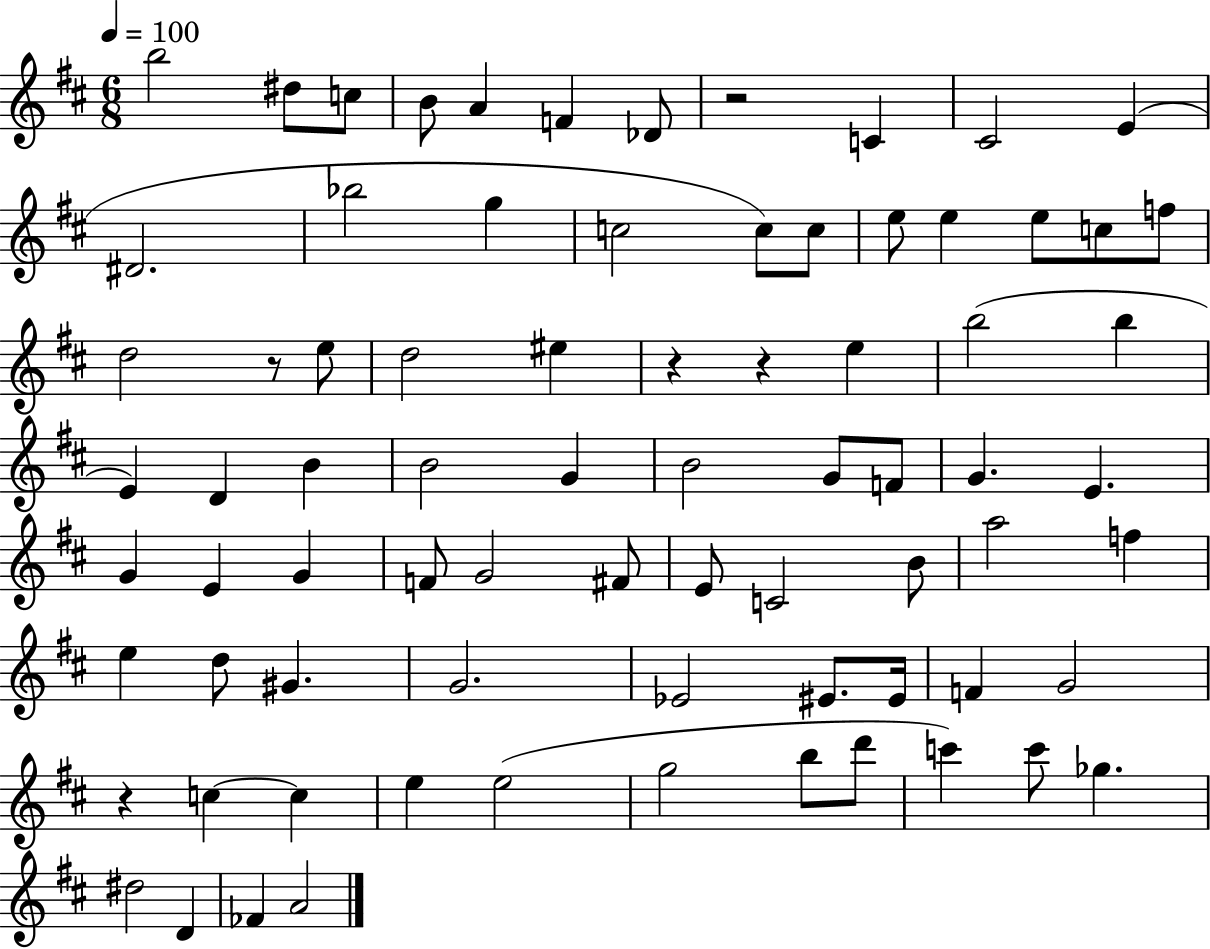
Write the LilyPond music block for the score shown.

{
  \clef treble
  \numericTimeSignature
  \time 6/8
  \key d \major
  \tempo 4 = 100
  b''2 dis''8 c''8 | b'8 a'4 f'4 des'8 | r2 c'4 | cis'2 e'4( | \break dis'2. | bes''2 g''4 | c''2 c''8) c''8 | e''8 e''4 e''8 c''8 f''8 | \break d''2 r8 e''8 | d''2 eis''4 | r4 r4 e''4 | b''2( b''4 | \break e'4) d'4 b'4 | b'2 g'4 | b'2 g'8 f'8 | g'4. e'4. | \break g'4 e'4 g'4 | f'8 g'2 fis'8 | e'8 c'2 b'8 | a''2 f''4 | \break e''4 d''8 gis'4. | g'2. | ees'2 eis'8. eis'16 | f'4 g'2 | \break r4 c''4~ c''4 | e''4 e''2( | g''2 b''8 d'''8 | c'''4) c'''8 ges''4. | \break dis''2 d'4 | fes'4 a'2 | \bar "|."
}